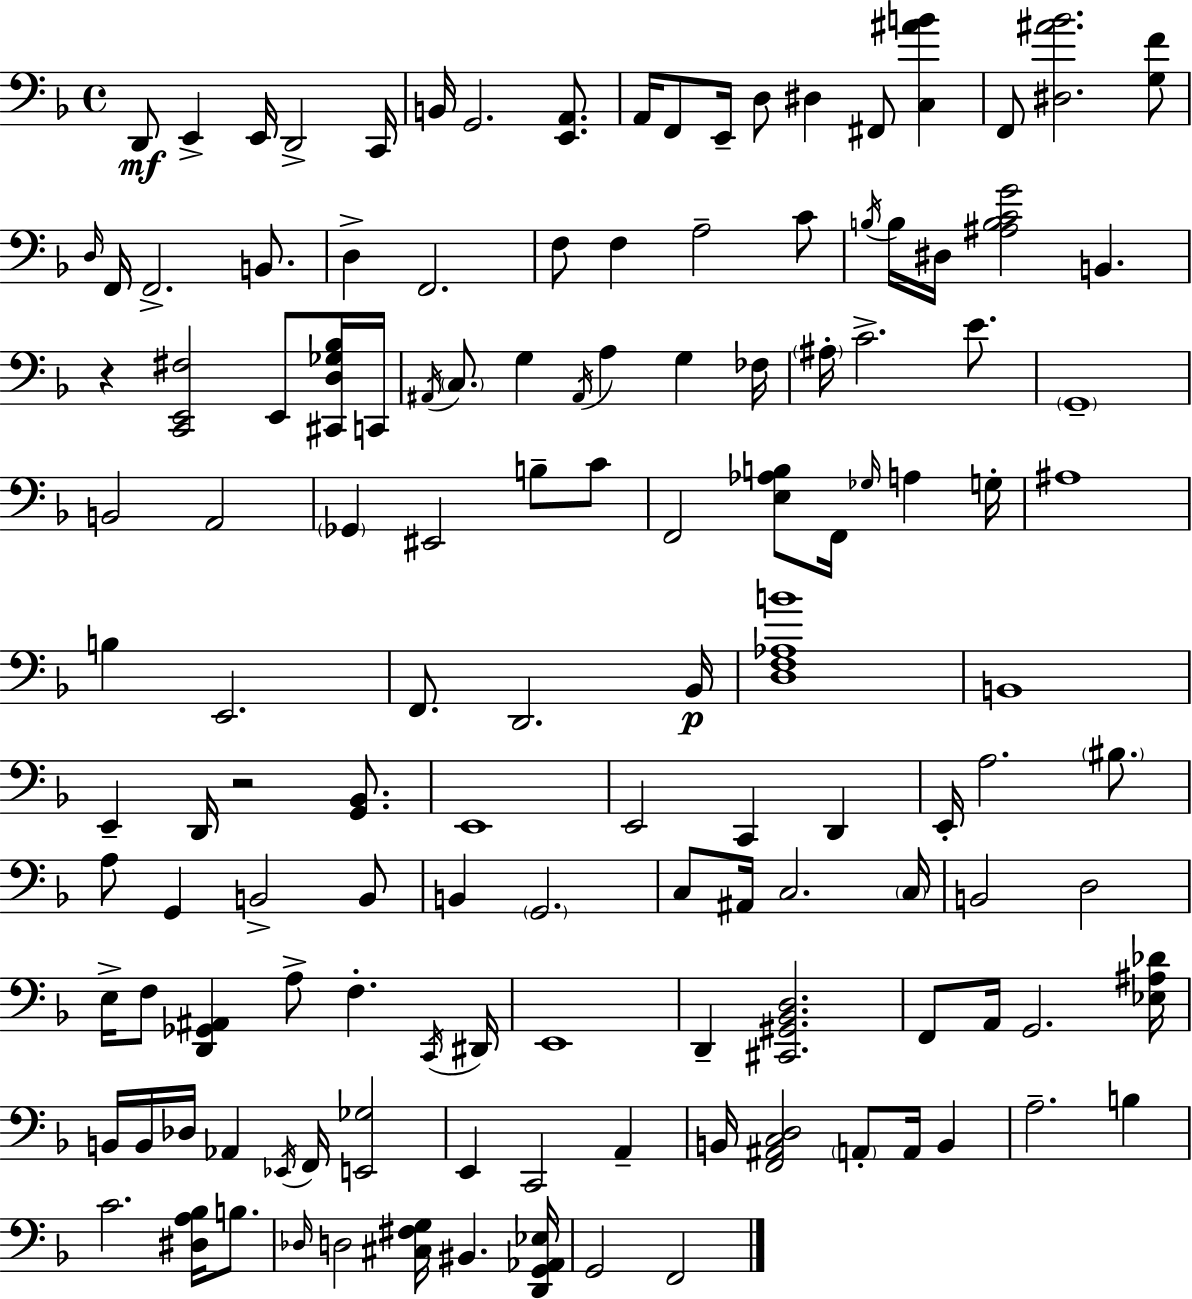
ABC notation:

X:1
T:
M:C
L:1/8
K:F clef=bass
!mf!D,, !accent!E,,2 E,,/2 !accent!D,,4 C,,/2 | =B,,/2 G,,6 [E,,A,,]3/2 | A,,/2 F,, !tenuto!E,,/2 D, ^D,2 ^F,, [C,^A=B]2 | F,, [^D,^AB]6 [G,F] |
{D,/2} F,,/2 !accent!F,,6 =B,,3/2 | !accent!D,2 F,,6 | F, F,2 !tenuto!A,4 C | {/=B,/2} =B,/2 ^D,/2 [^A,=B,CG]4 =B,,3 |
z2 [C,,E,,^F,]4 E,, [^C,,D,_G,B,]/2 =C,,/2 | {/^A,,/2} C,3/2 G,2 {/^A,,/2} =A,2 G,2 _F,/2 | .^A,/2 !accent!C6 E3/2 | !tenuto!G,,8 |
=B,,4 A,,4 | _G,,2 ^E,,4 !tenuto!=B, C | F,,4 [E,_A,=B,] F,,/2 {_G,/2} =A,2 .=G,/2 | ^A,8 |
=B,2 E,,6 | F,,3/2 D,,6 !p!B,,/2 | [D,F,_A,=B]8 | =B,,8 |
!tenuto!E,,2 D,,/2 z4 [G,,B,,]3/2 | E,,8 | E,,4 C,,2 D,,2 | .E,,/2 A,6 ^B,3/2 |
A, G,,2 !accent!=B,,4 =B,, | =B,,2 G,,6 | C, ^A,,/2 C,6 C,/2 | =B,,4 D,4 |
!accent!E,/2 F, [D,,_G,,^A,,]2 !accent!=A, .F,3 {/C,,/2} ^D,,/2 | E,,8 | !tenuto!D,,2 [^C,,^G,,B,,D,]6 | F,, A,,/2 G,,6 [_E,^A,_D]/2 |
=B,,/2 =B,,/2 _D,/2 _A,,2 {/_E,,/2} F,,/2 [=E,,_G,]4 | E,,2 C,,4 !tenuto!A,,2 | =B,,/2 [F,,^A,,C,D,]4 .=A,, =A,,/2 =B,,2 | !tenuto!A,6 =B,2 |
C6 [^D,A,B,]/2 =B,3/2 | {_D,/2} =D,4 [^C,^F,G,]/2 ^B,,3 [=D,,G,,_A,,_E,]/2 | G,,4 F,,4 |]